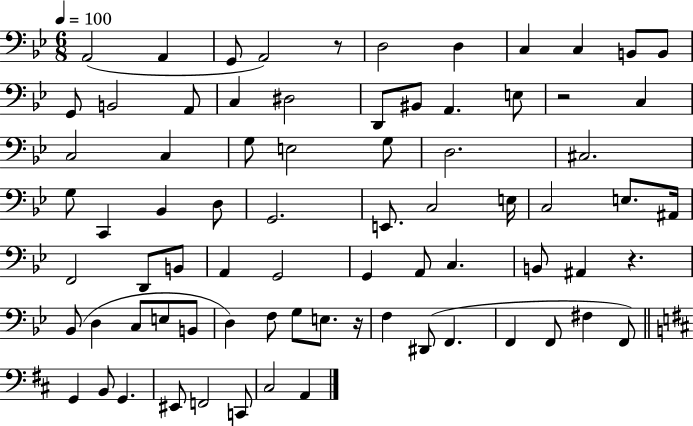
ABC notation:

X:1
T:
M:6/8
L:1/8
Q:1/4=100
K:Bb clef=bass
(A,,4 A,,2 | G,, A,,4) z | D,4 D,2 | C,2 C,2 =B,, =B,, |
G,, =B,,4 A,, | C,2 ^D,4 | D,, ^B,, A,,3 =E, | z4 C,2 |
C,4 C,2 | G, =E,4 G, | D,6 | ^C,6 |
G, C,,2 B,,2 D, | G,,6 | =E,,3/2 C,4 =E,/2 | C,4 =E,3/2 ^A,,/2 |
F,,4 D,, =B,, | A,,2 G,,4 | G,,2 A,, C,3 | =B,, ^A,,2 z3 |
(B,, D,2 C, =E, =B,, | D,2) F, G, =E,3/2 z/2 | F,2 (^D,, F,,3 | F,,2 F,, ^F,2 =F,,) ||
K:Bm clef=bass
G,,2 B,, G,,3 | ^E,, =F,,4 =C,, | C,4 A,,2 |]